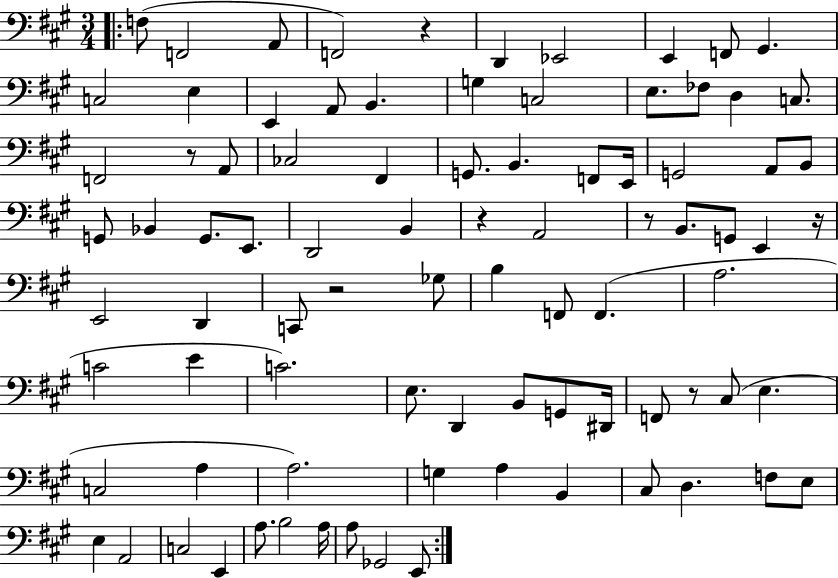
F3/e F2/h A2/e F2/h R/q D2/q Eb2/h E2/q F2/e G#2/q. C3/h E3/q E2/q A2/e B2/q. G3/q C3/h E3/e. Fb3/e D3/q C3/e. F2/h R/e A2/e Cb3/h F#2/q G2/e. B2/q. F2/e E2/s G2/h A2/e B2/e G2/e Bb2/q G2/e. E2/e. D2/h B2/q R/q A2/h R/e B2/e. G2/e E2/q R/s E2/h D2/q C2/e R/h Gb3/e B3/q F2/e F2/q. A3/h. C4/h E4/q C4/h. E3/e. D2/q B2/e G2/e D#2/s F2/e R/e C#3/e E3/q. C3/h A3/q A3/h. G3/q A3/q B2/q C#3/e D3/q. F3/e E3/e E3/q A2/h C3/h E2/q A3/e. B3/h A3/s A3/e Gb2/h E2/e